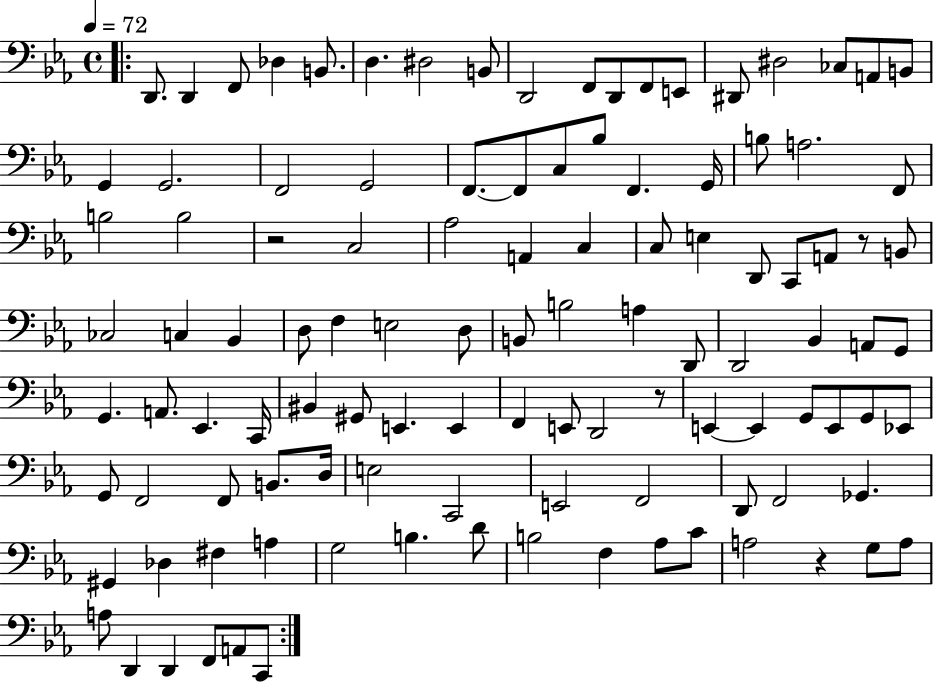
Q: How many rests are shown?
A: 4